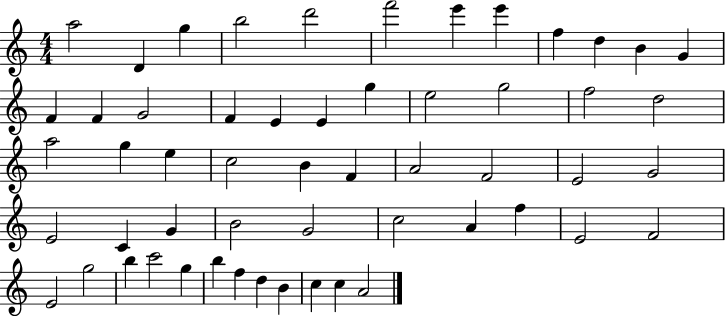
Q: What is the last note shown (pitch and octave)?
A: A4